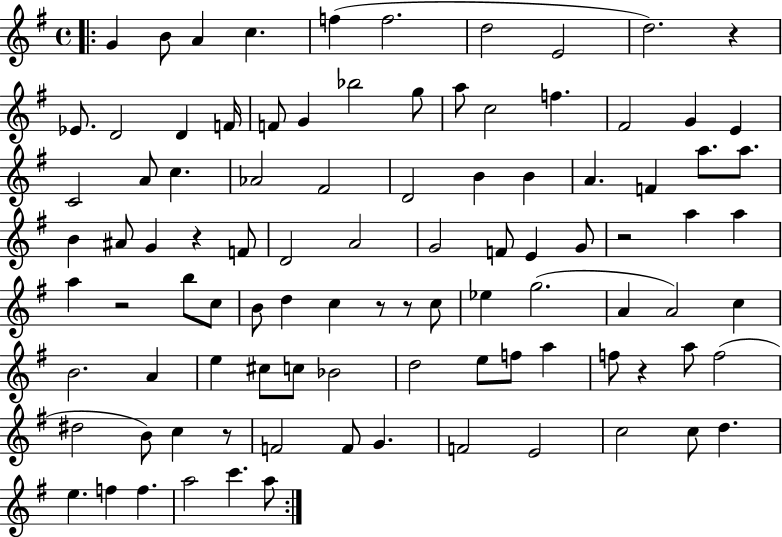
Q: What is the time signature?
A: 4/4